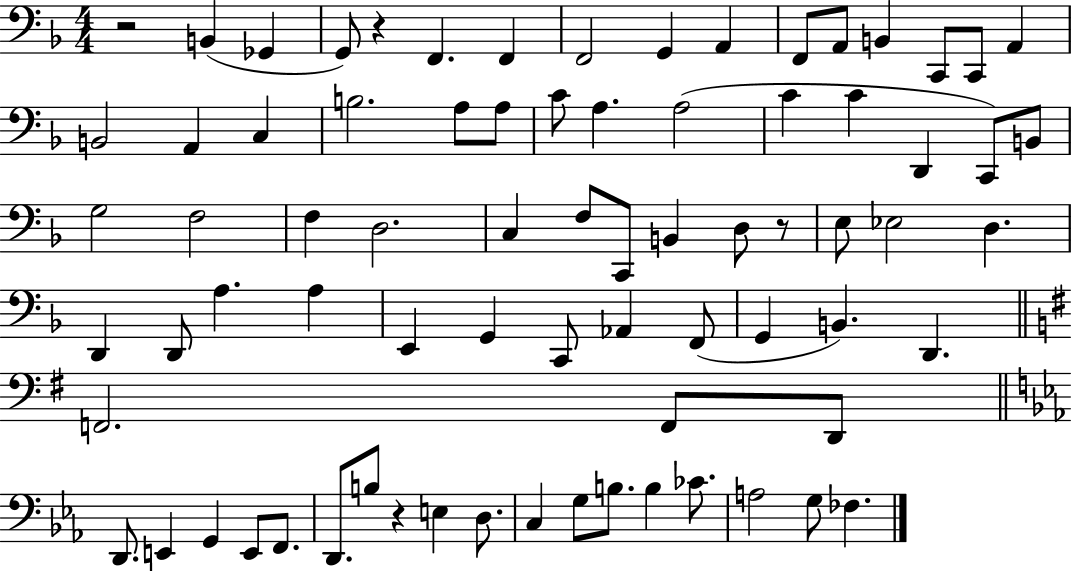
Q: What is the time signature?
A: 4/4